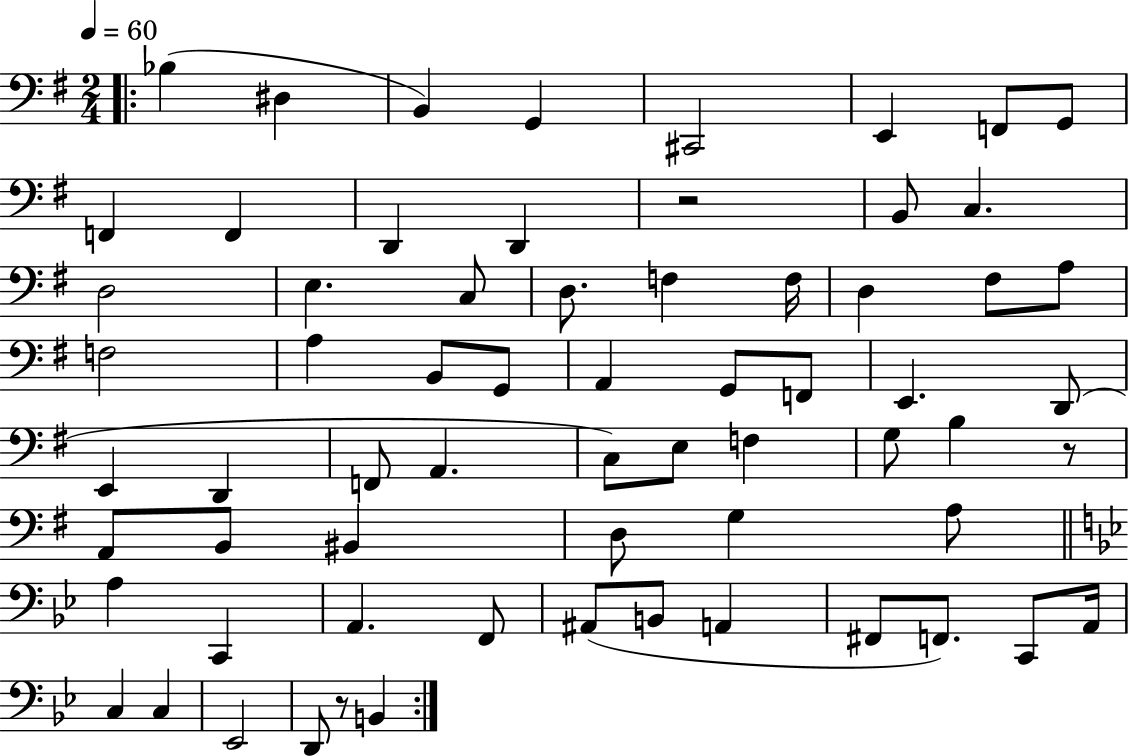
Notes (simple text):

Bb3/q D#3/q B2/q G2/q C#2/h E2/q F2/e G2/e F2/q F2/q D2/q D2/q R/h B2/e C3/q. D3/h E3/q. C3/e D3/e. F3/q F3/s D3/q F#3/e A3/e F3/h A3/q B2/e G2/e A2/q G2/e F2/e E2/q. D2/e E2/q D2/q F2/e A2/q. C3/e E3/e F3/q G3/e B3/q R/e A2/e B2/e B#2/q D3/e G3/q A3/e A3/q C2/q A2/q. F2/e A#2/e B2/e A2/q F#2/e F2/e. C2/e A2/s C3/q C3/q Eb2/h D2/e R/e B2/q